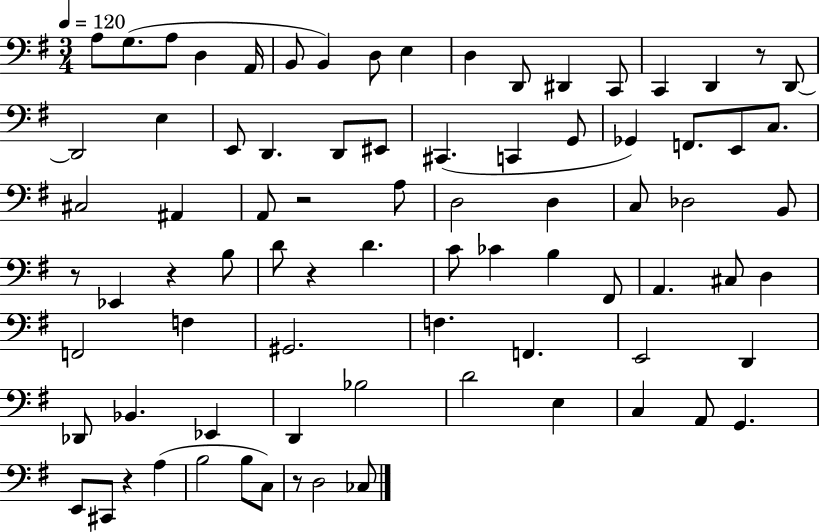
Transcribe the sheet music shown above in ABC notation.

X:1
T:
M:3/4
L:1/8
Q:1/4=120
K:G clef=bass
A, (G,3/2 A, D,2 A,,/2 | B,, B,,2) D, E,2 | D,2 D,, ^D,,2 C,, | C,,2 D,,2 z D,,- |
D,,4 E,2 | E,, D,,3 D,, ^E,, | (^C,,3 =C,,2 G,, | _G,,2) =F,,3/2 E,, C,3/2 |
^C,4 ^A,,2 | A,, z4 A, | D,4 D,2 | C, _D,4 B,, |
z _E,,2 z2 B, | D z2 D3 | C _C2 B,2 F,, | A,,3 ^C, D,2 |
=F,,4 =F,2 | ^G,,6 | =F,3 =F,,3 | E,,4 D,,2 |
_D,, _B,,3 _E,,2 | D,,2 _B,4 | D4 E,2 | C,2 A,, G,,3 |
E,, ^C,, z2 (A,2 | B,4 B, C,) | z D,4 _C, |]